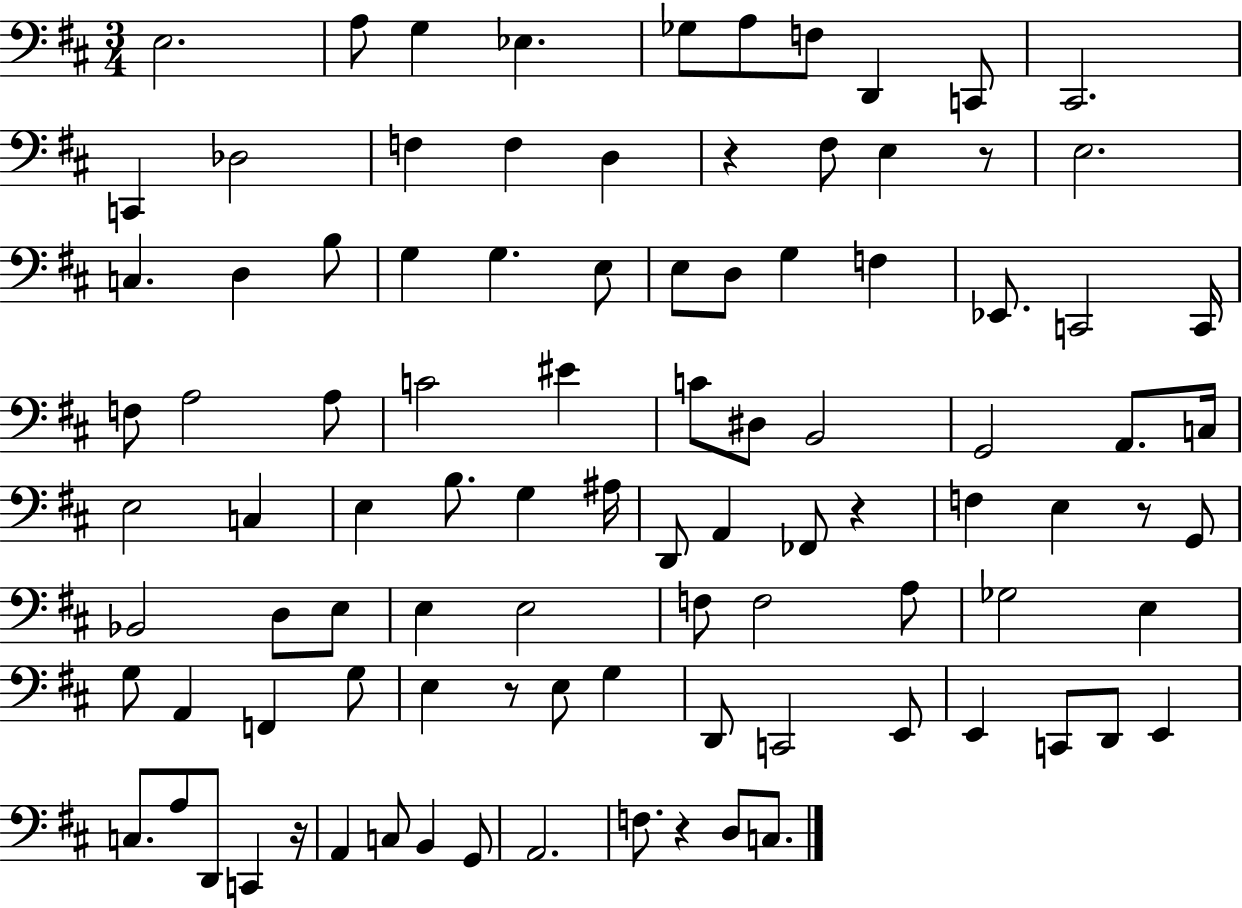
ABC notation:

X:1
T:
M:3/4
L:1/8
K:D clef=bass
E,6 | A, G,2 _E,3 | _G, A, =F, D,,2 =C,, | C,,6 |
=C,,2 _D,4 | =F,2 =F,2 D,2 | z2 F, E,2 z | E,6 |
=C,3 D,2 B, | G,2 G,3 E, | E, D, G,2 =F,2 | _E,,3/2 =C,,4 =C,,/2 |
=F, A,4 A, | =C4 ^E2 | =C ^D, B,,4 | G,,4 A,,3/2 =C,/2 |
E,4 =C,2 | E,2 B,3/2 G,2 ^A,/2 | D,, A,,2 _F,, z2 | =F,2 E,2 z G,, |
_B,,4 D, E, | E,2 E,4 | =F, =F,4 A, | _G,4 E,2 |
G, A,,2 =F,,2 G, | E,2 z E, G,2 | D,, =C,,4 E,, | E,,2 =C,, D,, E,,2 |
=C,3/2 A, D,, =C,,2 z/2 | A,,2 =C, B,,2 G,, | A,,6 | =F,3/2 z2 D, =C,3/2 |]